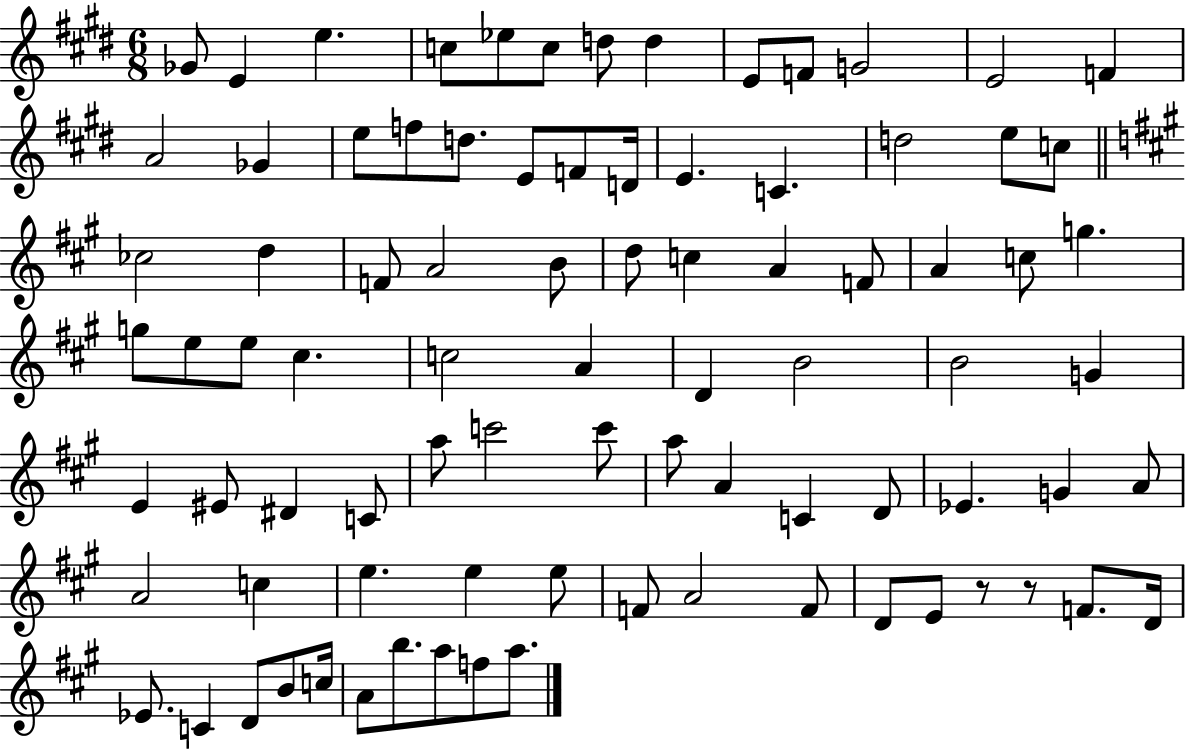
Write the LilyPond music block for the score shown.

{
  \clef treble
  \numericTimeSignature
  \time 6/8
  \key e \major
  ges'8 e'4 e''4. | c''8 ees''8 c''8 d''8 d''4 | e'8 f'8 g'2 | e'2 f'4 | \break a'2 ges'4 | e''8 f''8 d''8. e'8 f'8 d'16 | e'4. c'4. | d''2 e''8 c''8 | \break \bar "||" \break \key a \major ces''2 d''4 | f'8 a'2 b'8 | d''8 c''4 a'4 f'8 | a'4 c''8 g''4. | \break g''8 e''8 e''8 cis''4. | c''2 a'4 | d'4 b'2 | b'2 g'4 | \break e'4 eis'8 dis'4 c'8 | a''8 c'''2 c'''8 | a''8 a'4 c'4 d'8 | ees'4. g'4 a'8 | \break a'2 c''4 | e''4. e''4 e''8 | f'8 a'2 f'8 | d'8 e'8 r8 r8 f'8. d'16 | \break ees'8. c'4 d'8 b'8 c''16 | a'8 b''8. a''8 f''8 a''8. | \bar "|."
}